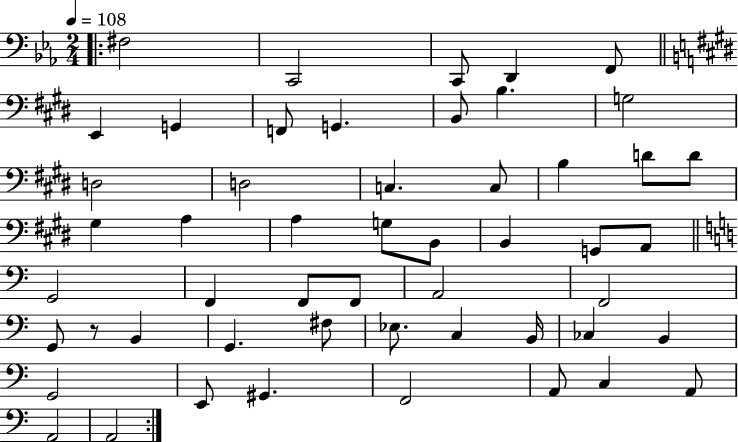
{
  \clef bass
  \numericTimeSignature
  \time 2/4
  \key ees \major
  \tempo 4 = 108
  \repeat volta 2 { \bar ".|:" fis2 | c,2 | c,8 d,4 f,8 | \bar "||" \break \key e \major e,4 g,4 | f,8 g,4. | b,8 b4. | g2 | \break d2 | d2 | c4. c8 | b4 d'8 d'8 | \break gis4 a4 | a4 g8 b,8 | b,4 g,8 a,8 | \bar "||" \break \key c \major g,2 | f,4 f,8 f,8 | a,2 | f,2 | \break g,8 r8 b,4 | g,4. fis8 | ees8. c4 b,16 | ces4 b,4 | \break g,2 | e,8 gis,4. | f,2 | a,8 c4 a,8 | \break a,2 | a,2 | }
}